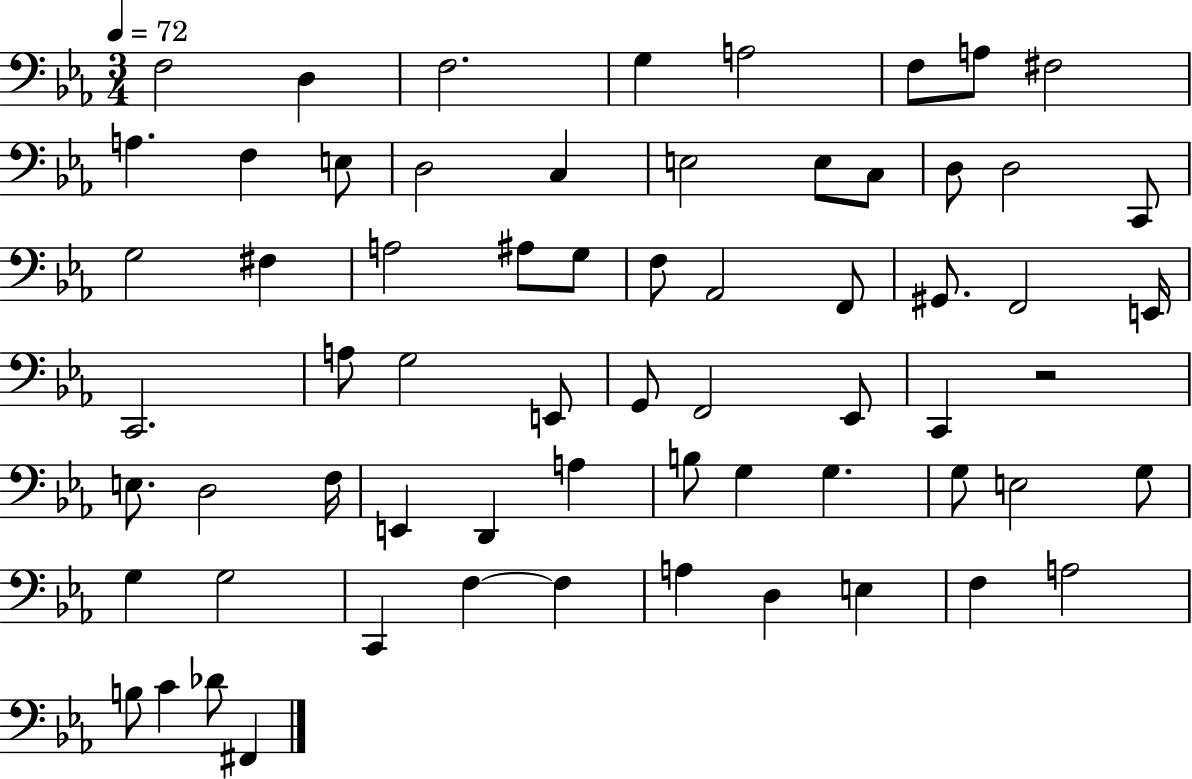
{
  \clef bass
  \numericTimeSignature
  \time 3/4
  \key ees \major
  \tempo 4 = 72
  f2 d4 | f2. | g4 a2 | f8 a8 fis2 | \break a4. f4 e8 | d2 c4 | e2 e8 c8 | d8 d2 c,8 | \break g2 fis4 | a2 ais8 g8 | f8 aes,2 f,8 | gis,8. f,2 e,16 | \break c,2. | a8 g2 e,8 | g,8 f,2 ees,8 | c,4 r2 | \break e8. d2 f16 | e,4 d,4 a4 | b8 g4 g4. | g8 e2 g8 | \break g4 g2 | c,4 f4~ f4 | a4 d4 e4 | f4 a2 | \break b8 c'4 des'8 fis,4 | \bar "|."
}